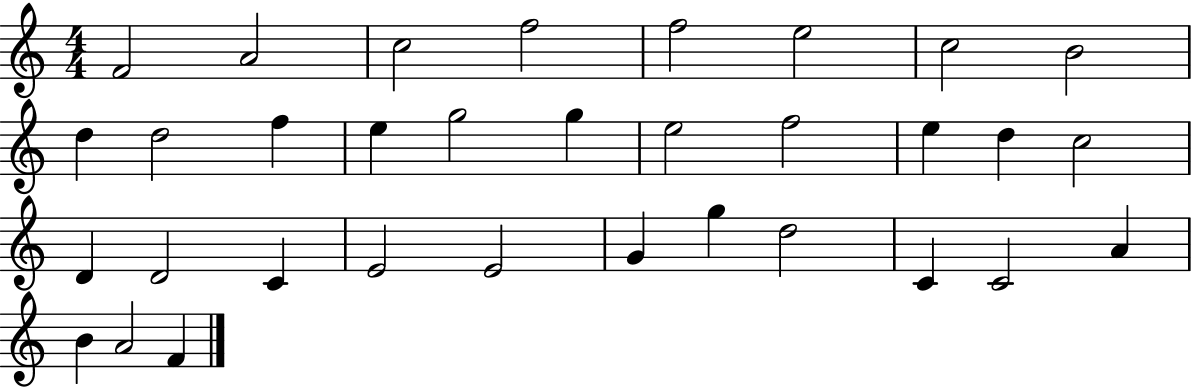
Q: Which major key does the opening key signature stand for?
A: C major